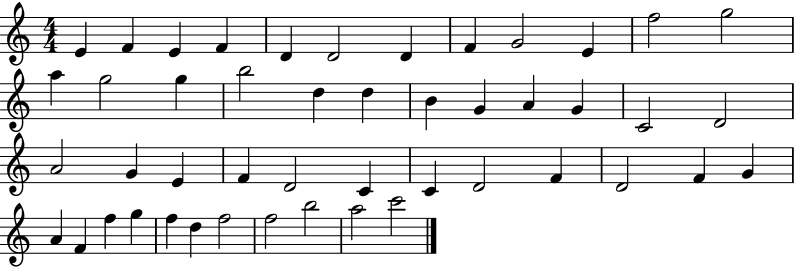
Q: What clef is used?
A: treble